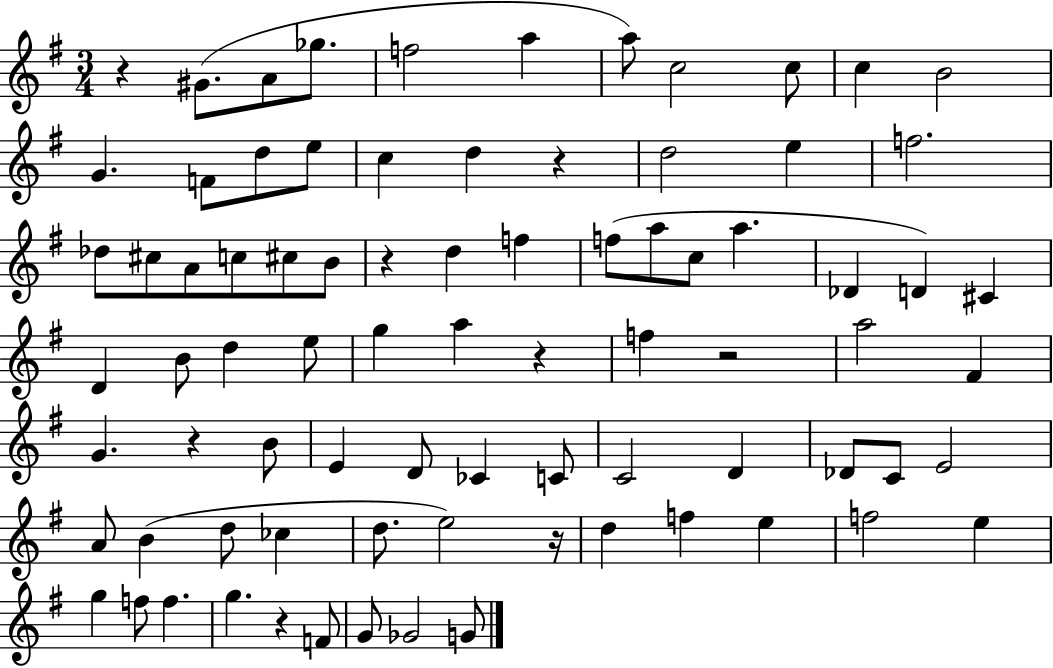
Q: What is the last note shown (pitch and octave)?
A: G4